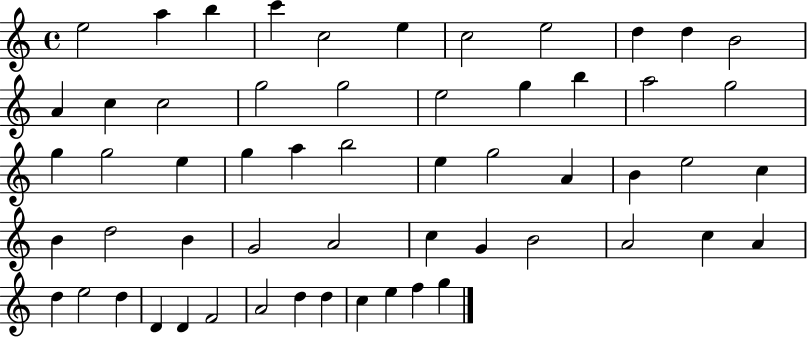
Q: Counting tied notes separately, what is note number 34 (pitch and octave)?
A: B4